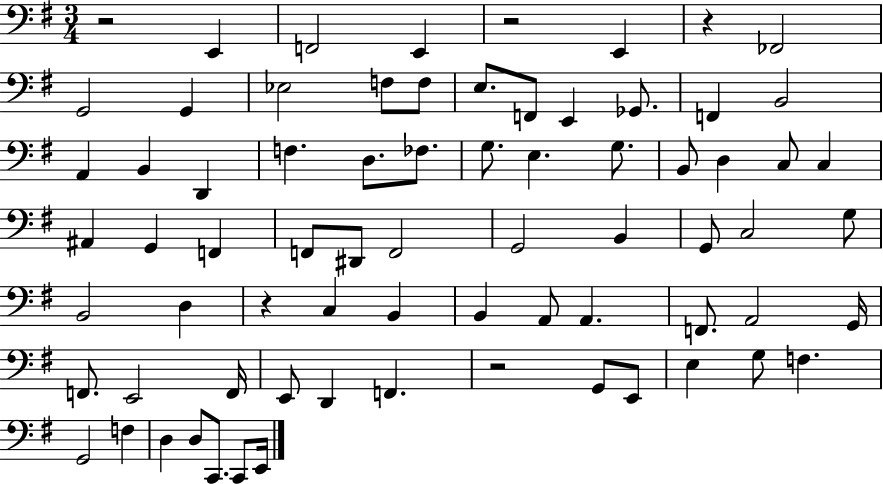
{
  \clef bass
  \numericTimeSignature
  \time 3/4
  \key g \major
  r2 e,4 | f,2 e,4 | r2 e,4 | r4 fes,2 | \break g,2 g,4 | ees2 f8 f8 | e8. f,8 e,4 ges,8. | f,4 b,2 | \break a,4 b,4 d,4 | f4. d8. fes8. | g8. e4. g8. | b,8 d4 c8 c4 | \break ais,4 g,4 f,4 | f,8 dis,8 f,2 | g,2 b,4 | g,8 c2 g8 | \break b,2 d4 | r4 c4 b,4 | b,4 a,8 a,4. | f,8. a,2 g,16 | \break f,8. e,2 f,16 | e,8 d,4 f,4. | r2 g,8 e,8 | e4 g8 f4. | \break g,2 f4 | d4 d8 c,8. c,8 e,16 | \bar "|."
}